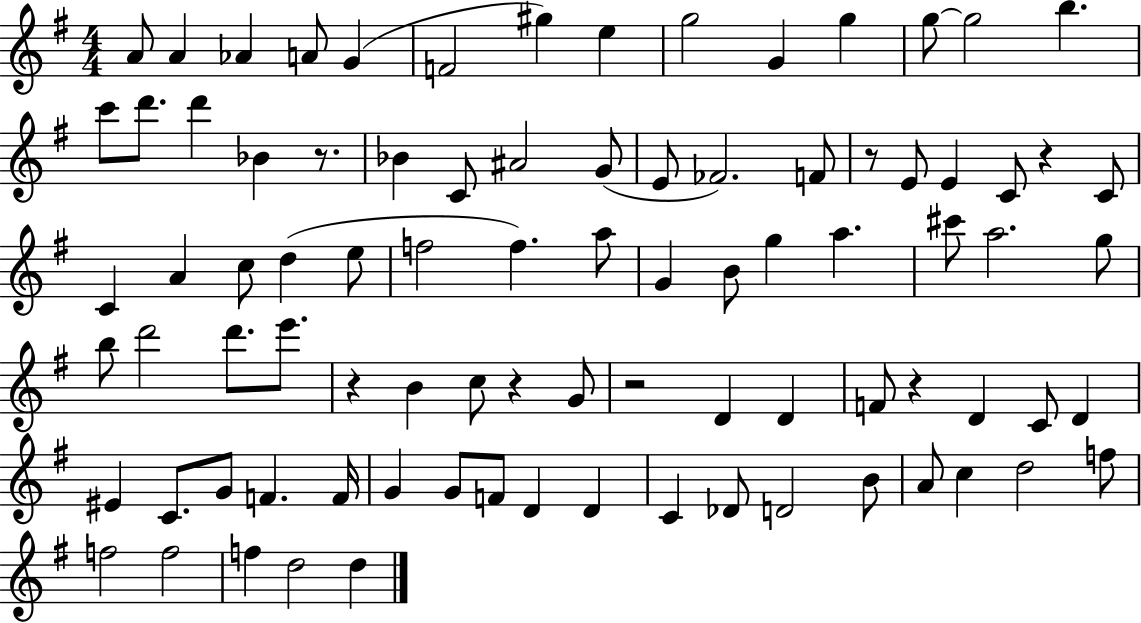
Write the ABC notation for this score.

X:1
T:
M:4/4
L:1/8
K:G
A A2 _A2 =A (G2 | =F4 ^g2) e2 | g4 G2 g2 | g- g4 b3 |
c' d'3/2 d'2 _B2 z3/2 | _B2 C ^A4 (G | E _F6) =F | z E E2 C z2 C |
C2 A2 c (d2 e | =f4 =f3) a | G2 B g2 a3 | ^c' a6 g |
b d'4 d'3/2 e'3/2 | z2 B2 c z2 G | z4 D2 D2 | =F z2 D2 C D2 |
^E2 C3/2 G =F3 =F/2 | G2 G =F D2 D2 | C2 _D =D4 B | A c2 d4 =f |
=f4 =f4 | =f2 d4 d2 |]